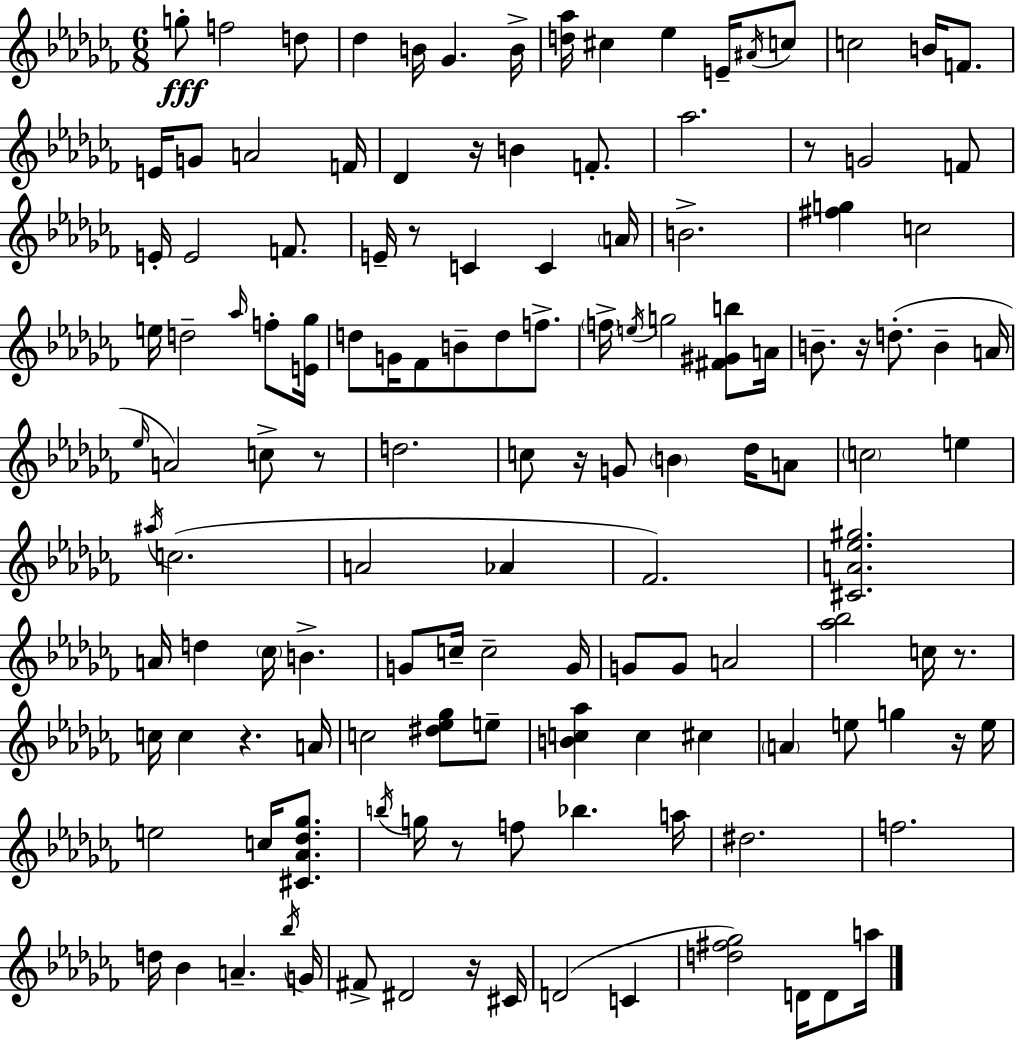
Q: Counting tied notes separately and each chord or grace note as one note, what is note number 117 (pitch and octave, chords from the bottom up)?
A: C#4